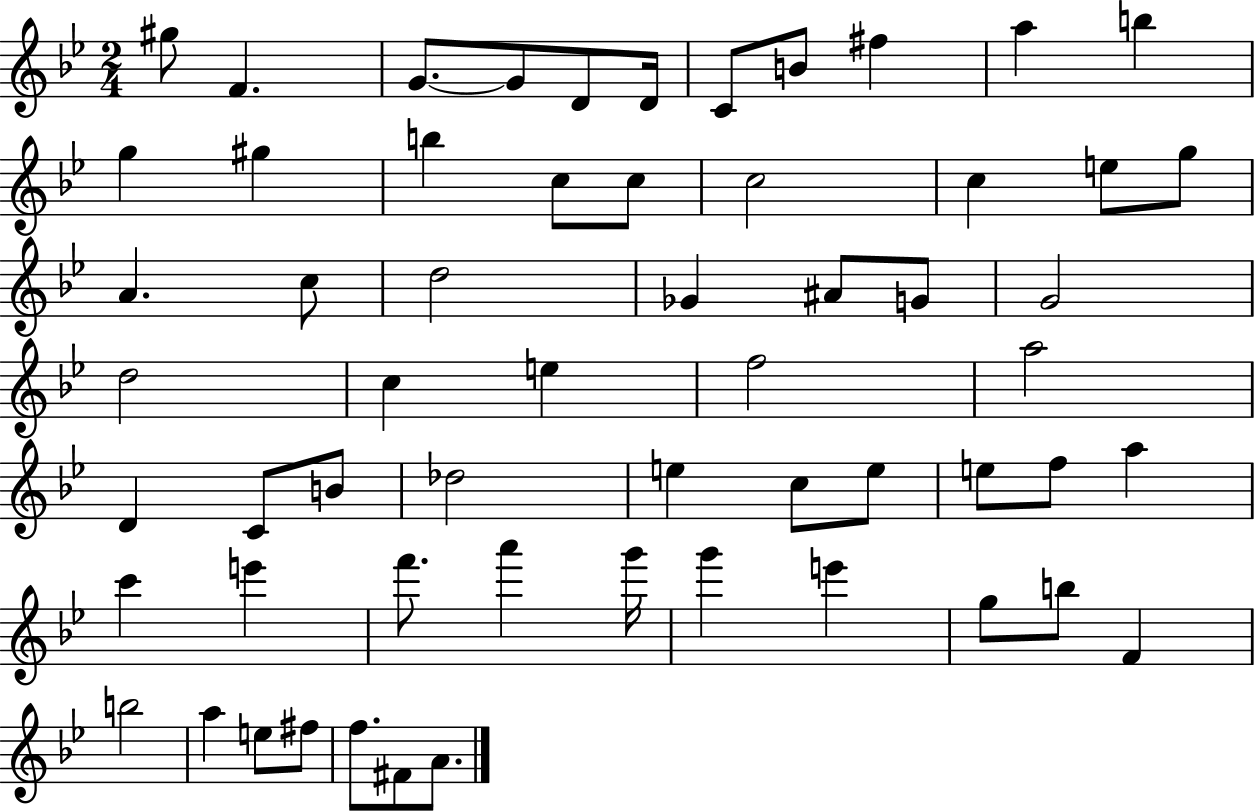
{
  \clef treble
  \numericTimeSignature
  \time 2/4
  \key bes \major
  gis''8 f'4. | g'8.~ g'8 d'8 d'16 | c'8 b'8 fis''4 | a''4 b''4 | \break g''4 gis''4 | b''4 c''8 c''8 | c''2 | c''4 e''8 g''8 | \break a'4. c''8 | d''2 | ges'4 ais'8 g'8 | g'2 | \break d''2 | c''4 e''4 | f''2 | a''2 | \break d'4 c'8 b'8 | des''2 | e''4 c''8 e''8 | e''8 f''8 a''4 | \break c'''4 e'''4 | f'''8. a'''4 g'''16 | g'''4 e'''4 | g''8 b''8 f'4 | \break b''2 | a''4 e''8 fis''8 | f''8. fis'8 a'8. | \bar "|."
}